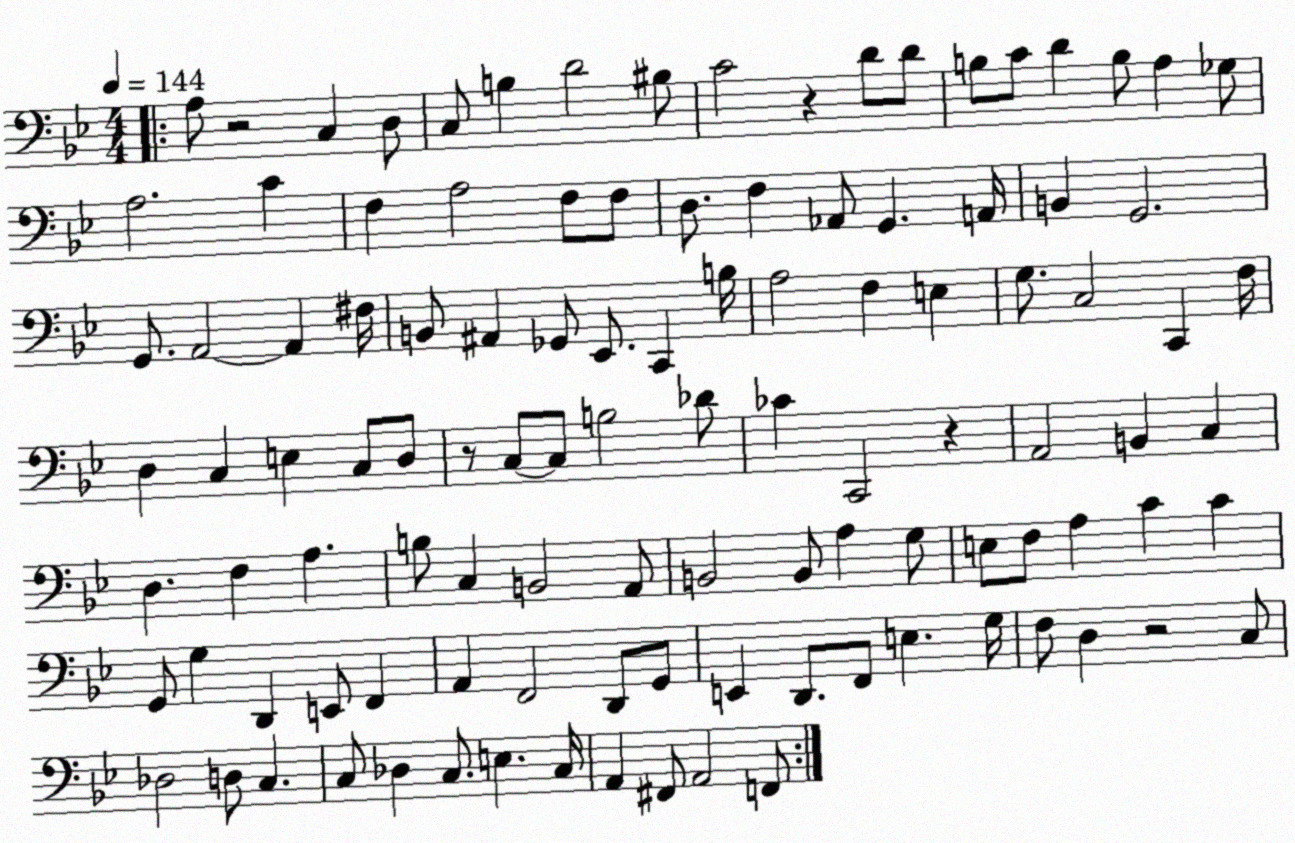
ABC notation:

X:1
T:
M:4/4
L:1/8
Q:1/4=144
K:Bb clef=bass
|: A, z4 C,2 D, | C, =B,2 D4 ^B, | C4 z2 D D | =B, C D2 =B, A,2 _G, |
A,6 C2 | F,2 A,4 F, F, | D,3/2 F,2 _A,, G,,3 =A,,/2 | =B,,2 G,,6 |
G,,3/2 A,,4- A,,2 ^F,/2 | =B,, ^A,,2 _G,, E,,3/2 C,,2 =B,/2 | A,4 F,2 =E,2 | G,3/2 C,4 C,,2 F,/2 |
D,2 C,2 =E,2 C, D, | z C,- C, =B,4 _D | _C2 =C,,4 z2 | A,,4 =B,,2 C,2 |
D,3 F,2 A,3 | =B, C,2 =B,,4 A,, | =B,,4 =B,, A,2 G, | =E, F, A,2 C2 C2 |
G,, G,2 D,,2 =E,, F,,2 | A,,2 F,,4 D,, G,, | =E,,2 D,,3/2 F,, =E,3 G,/2 | F, D,2 z4 C, |
_D,4 =D, C,3 | C, _D,2 C,3/2 =E,3 C,/2 | A,,2 ^F,, A,,4 =F,, :|